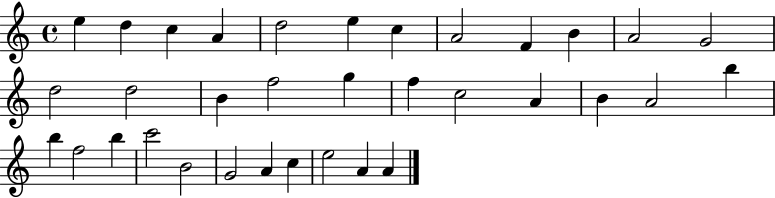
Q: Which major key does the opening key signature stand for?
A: C major